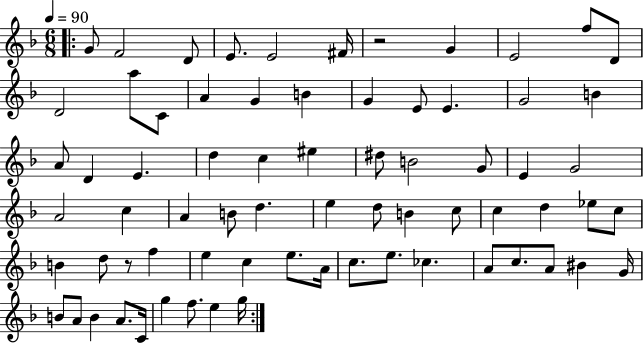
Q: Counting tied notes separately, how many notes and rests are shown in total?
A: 71